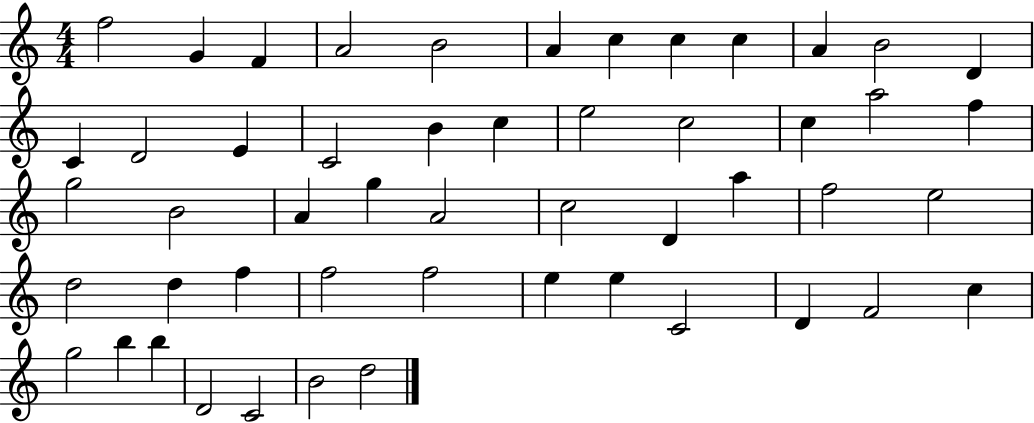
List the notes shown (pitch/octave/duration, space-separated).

F5/h G4/q F4/q A4/h B4/h A4/q C5/q C5/q C5/q A4/q B4/h D4/q C4/q D4/h E4/q C4/h B4/q C5/q E5/h C5/h C5/q A5/h F5/q G5/h B4/h A4/q G5/q A4/h C5/h D4/q A5/q F5/h E5/h D5/h D5/q F5/q F5/h F5/h E5/q E5/q C4/h D4/q F4/h C5/q G5/h B5/q B5/q D4/h C4/h B4/h D5/h